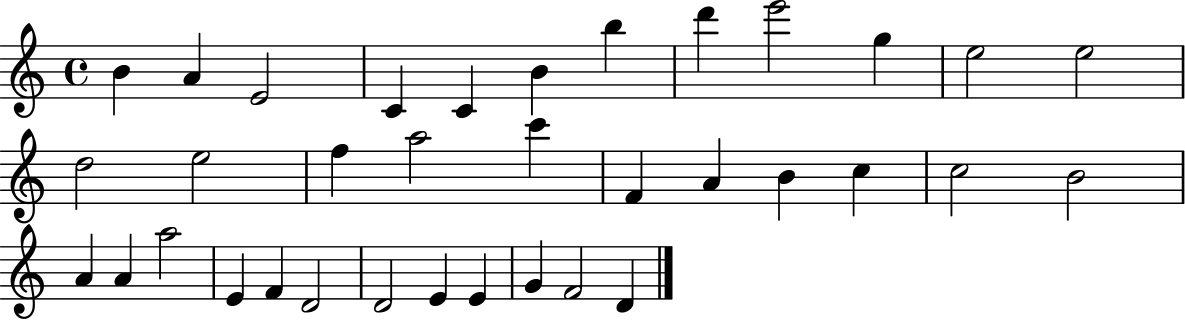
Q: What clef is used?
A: treble